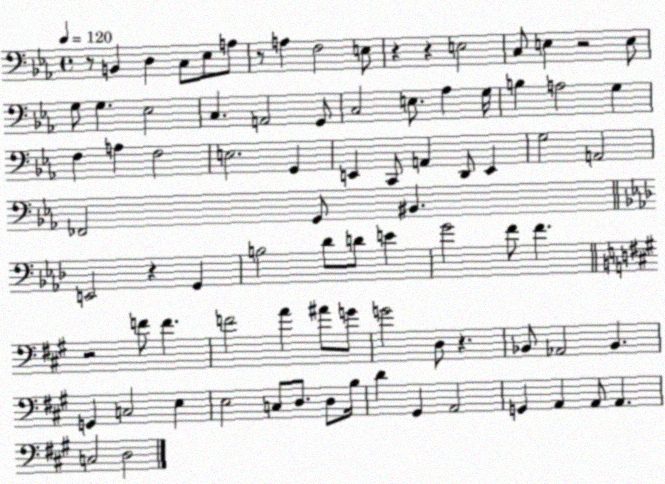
X:1
T:
M:C
L:1/8
Q:1/4=120
K:Eb clef=bass
z =B,,2 D,2 C, E, =A, | z =A,2 F,4 =E, | z2 z2 =E,4 | C, =E,2 z4 =E, |
G, G,3 E,4 | C,3 =A,,4 G,, | C,4 =E,3/2 A,2 G,/2 | =B,2 =A,4 G,2 |
F,2 =A,2 F,4 | =E,6 G,,2 | =E,,2 C,, =A,,2 D,, =E,,2 | G,4 =A,,4 |
_F,,4 G,, ^B,,3 ||
K:Fm clef=bass
=E,,4 z2 G,,2 | =B,4 D =D =E2 | G4 F F3 ||
K:A clef=bass
z4 =F =F3 | =F4 A2 ^A =G | =G4 D, z3 | _B,, _A,,4 _B,,3 |
=G,,2 =C,4 E,2 | E,4 =C, D,3/2 D, B,/2 | D2 G,,2 A,,4 | =G,,2 A,,2 A,, A,,3 |
=C,4 D,4 |]